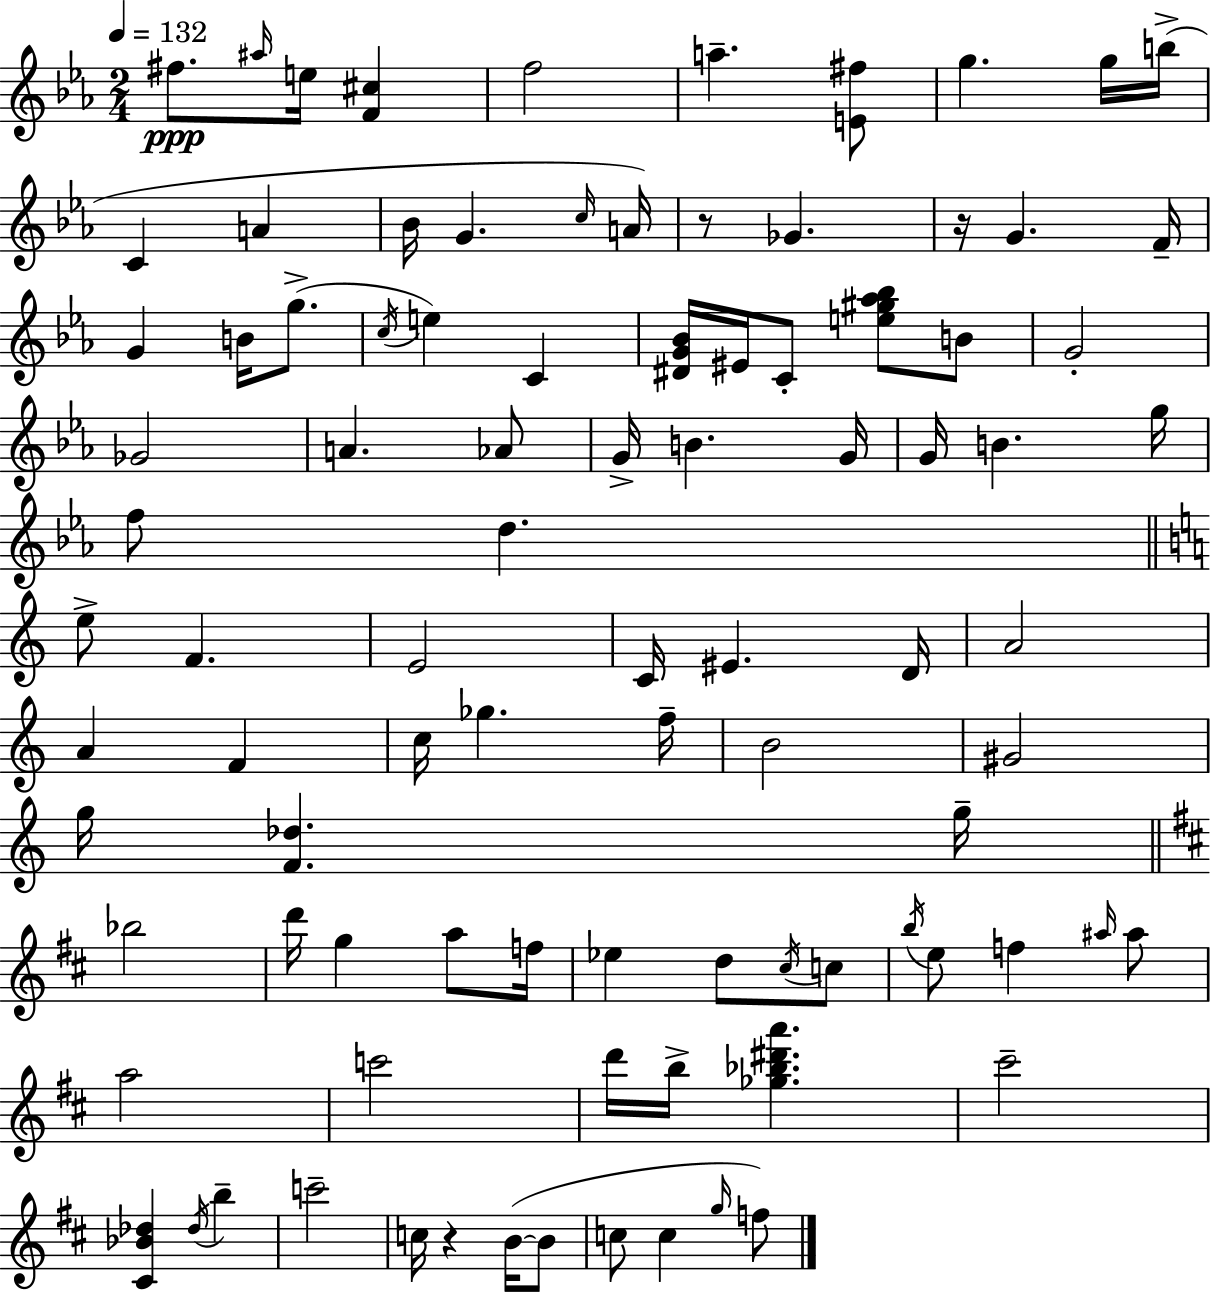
X:1
T:
M:2/4
L:1/8
Q:1/4=132
K:Eb
!ppp!^f3/2 {^a/2} =e/2 [=F^c]2 | f4 | !tenuto!=a3 [=E^f] | g3 g/2 (!accent!=b/2 |
C2 =A2 | B/2 G3 {c/2} =A/2) | z _G3 | z/2 G3 !tenuto!F/2 |
G2 =B/2 (!accent!g3/2 | {/c/2} =e2) C2 | [^DGB]/2 ^E/2 .C [=e^gab] =B | .G4 |
_G4 | =A3 _A | !accent!G/2 =B3 G/2 | G/2 =B3 g/2 |
f d3 ||
K:Am
!accent!e F3 | E4 | C/2 ^E3 D/2 | A4 |
A2 F2 | c/2 _g3 !tenuto!f/2 | B4 | ^G4 |
g/2 [F_d]3 !tenuto!g/2 ||
K:D
_b4 | d'/2 g2 a =f/2 | _e2 d {/c/2} =c | {/b/2} e =f2 {^a/2} ^a |
a4 | =c'4 | d'/2 !accent!b/2 [_g_b^d'a']3 | !tenuto!c'4 |
[C_B_d]2 {/_d/2} !tenuto!=b2 | !tenuto!=c'4 | =c/2 z2 (B/2- B | =c =c2 {g/2} =f) |]